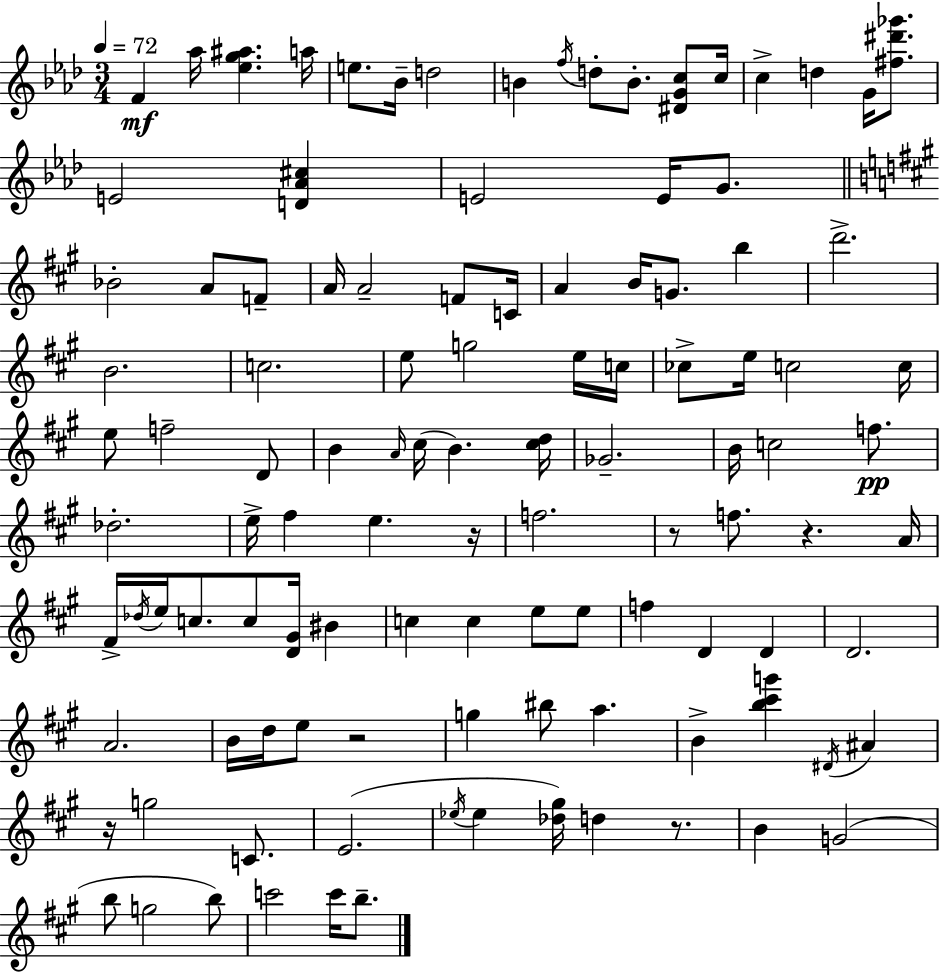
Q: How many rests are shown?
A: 6